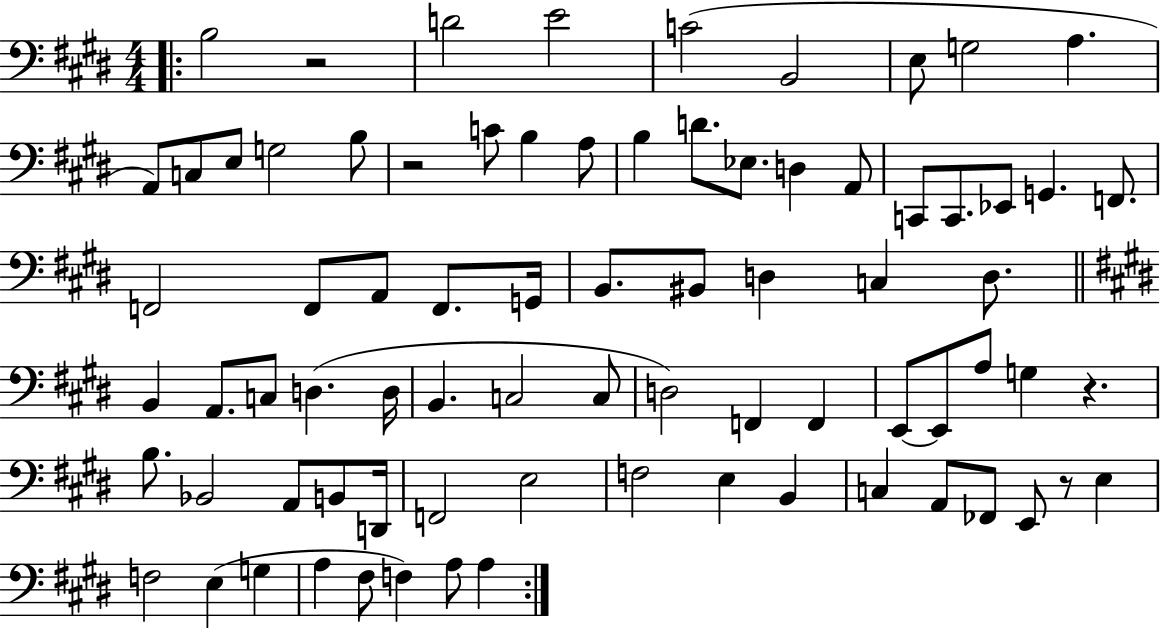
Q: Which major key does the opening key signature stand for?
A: E major